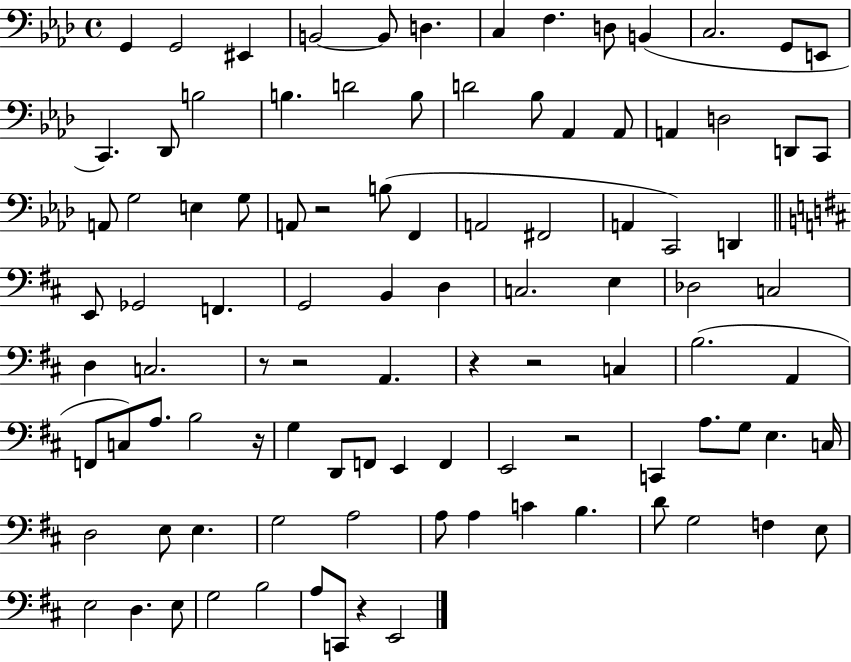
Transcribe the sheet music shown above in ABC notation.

X:1
T:
M:C
L:1/8
K:Ab clef=bass
G,,2 G,,4 ^E,,2 | =B,,4- =B,, =D,3 | C,2 F,3 =D, (=B,,2 | C,6 G,, =E,, |
C,,3) D,, =B,4 | =B,3 =D4 =B, | =D4 B, A,,2 A,, | =A,,2 =D,4 =D,, C,, |
=A,, G,4 =E,2 G, | =A,, z4 (=B, F,,2 | =A,,4 ^F,,4 | =A,,2 C,,4) =D,,2 ||
K:D clef=bass
E,, _G,,4 =F,,3 | G,,4 B,,2 D,2 | =C,6 E,2 | _D,4 =C,4 |
D,2 =C,6 | z z4 A,,3 | z2 z4 =C,2 | (B,6 A,,2 |
=F,, =C,) A,3/2 B,4 z/2 | G,2 D,, =F,, E,,2 =F,,2 | E,,4 z4 | =C,,2 A,3/2 G, E,3 =C,/2 |
D,4 E, E,3 | G,4 A,4 | A, A,2 =C2 B,3 | D G,4 =F,2 E, |
E,4 D,3 E, | G,4 B,4 | A, =C,, z2 E,,4 |]